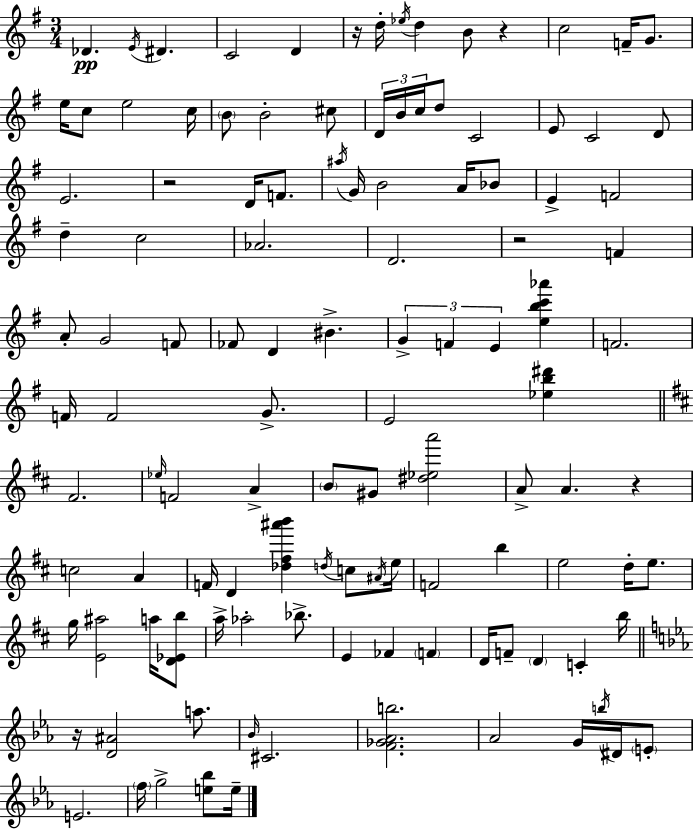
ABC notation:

X:1
T:
M:3/4
L:1/8
K:Em
!pp!_D3 {/E/2} ^D3 | C4 D2 | z/2 .d/2 {/_e/2} d2 B z2 | c4 !tenuto!=F/2 G3/2 |
e/2 c e4 c/2 | B .B4 ^c | (3D/2 B/2 c/2 d C4 | E C4 D |
E6 | z4 D/2 =F3/2 | {/^a/2} G/2 B4 =A/2 _B | !accent!E2 =F4 |
!tenuto!d2 c4 | _A6 | D6 | z4 =F2 |
.A G4 =F | _F D2 !accent!^B3 | (3!accent!G2 =F2 E2 [ebc'_a']2 | =F6 |
=F/2 =F4 !accent!G3/2 | E4 [_eb^d']2 ||
K:D
F6 | {_e/2} =F4 !accent!A2 | B ^G [^d_ea']4 | !accent!A A3 z2 |
=c4 A2 | =F/2 D2 [_d^f^a'b']2 {/=d/2} =c {/^A/2} e/2 | =F4 b2 | e4 .d/2 e3/2 |
g/2 [E^a]4 =a/2 [D_Eb] | !accent!a/2 ._a4 !accent!_b3/2 | E2 _F2 =F2 | D/2 !tenuto!=F D2 .=C2 b/2 ||
K:Eb
z/2 [D^A]4 =a3/2 | {B/2} ^C6 | [F_GA=b]6 | A4 G/2 {/=b/2} ^D/2 .=E |
=E6 | f/2 !accent!g4 [=eb] !tenuto!=e/2 |]